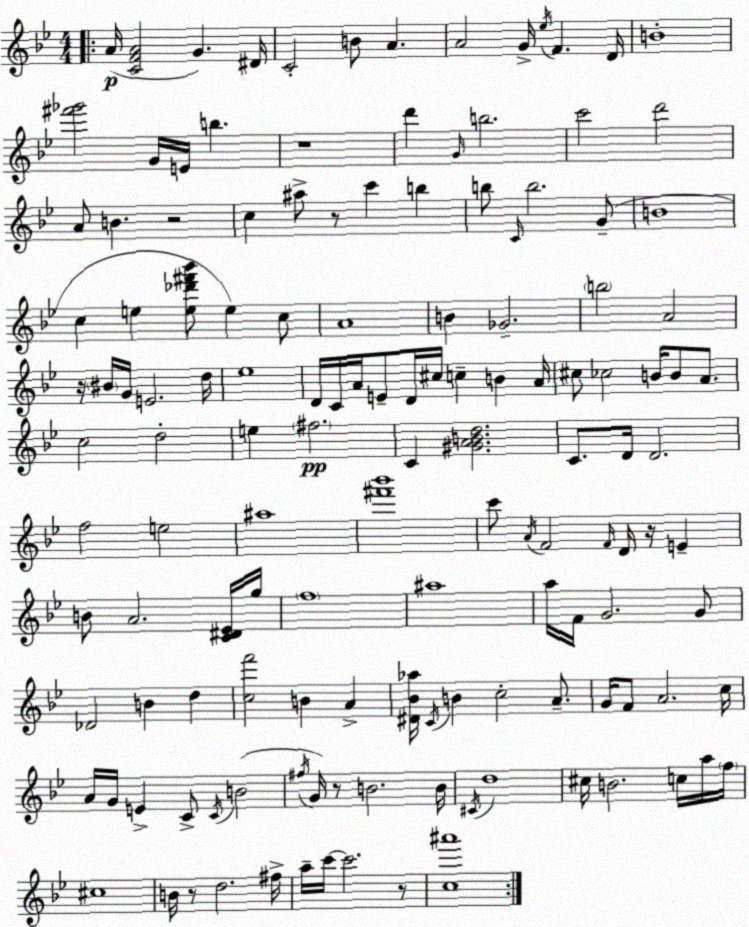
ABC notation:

X:1
T:
M:4/4
L:1/8
K:Gm
|: (!p!A/2 [CFA]4 G3) ^D/2 | .C4 =B A3 | A4 !accent!G/2 {/e/2} F3 D/2 | .=B8 |
[^f'_g']4 =G/2 =E/2 =b3 | z8 | d'2 {G/2} =b6 | c'4 d'4 |
A =B3 z4 | c2 !accent!^a z c'2 =b2 | =b {C/2} =b6 (!tenuto!G | =B8 |
c2 =e2 [=e_d'^f'b'] =e2) c | A8 | =B2 !tenuto!_G6 | =b4 A4 |
z/2 ^B/2 G/2 =E6 d/2 | e8 | D/2 C/2 A/2 !tenuto!=E D/2 ^c/2 !tenuto!=c2 =B2 A/2 | ^c _c4 =B/2 =B A3/2 |
c4 .d4 | =e2 !pp!^f6 | C2 [^GA=Bd]6 | C3/2 D/2 D6 |
f4 =e4 | ^a8 | [^f'b']8 | c' {/A/2} F4 {F/2} D/2 z/2 !tenuto!=E2 |
=B A6 [C^DE]/2 g/2 | f8 | ^a8 | a/2 F/2 G6 G |
_D4 =B2 =d2 | [cf']4 =B2 !accent!A2 | [^DB_a]/2 {/C/2} =B2 .c4 !tenuto!=A3/2 | G/2 F A6 c/2 |
A/2 G/2 !accent!=E2 !accent!C {/C/2} (=B4 | {/^f/2} G/2) z =B6 =B/2 | {/^C/2} d8 | ^c/2 =B6 =c/2 a/2 f/2 |
^c8 | =B/2 z d6 !accent!^f/2 | !tenuto!a/2 c'/2- c'6 z | [c^a']8 :|